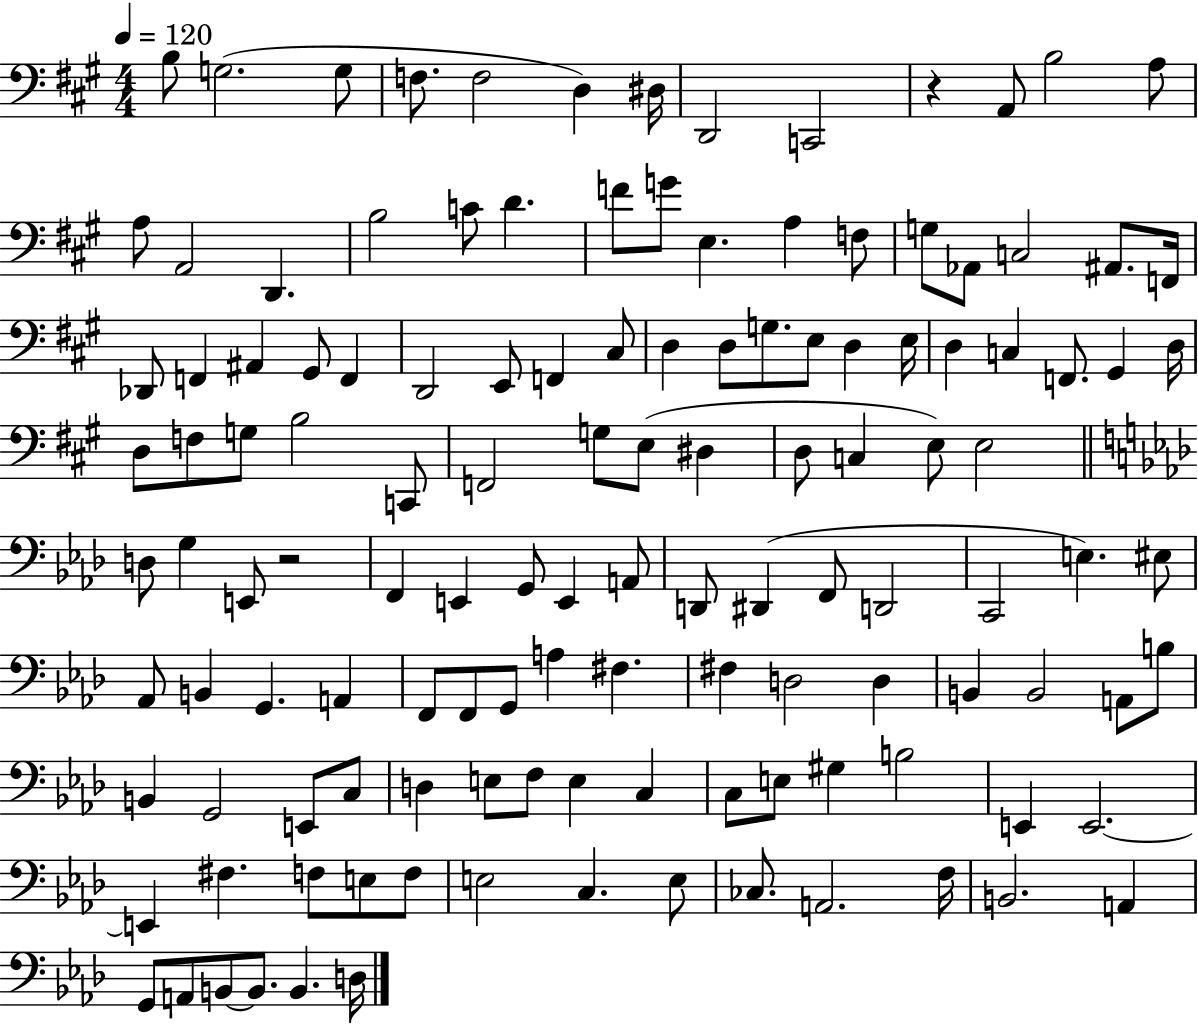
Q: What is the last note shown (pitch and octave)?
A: D3